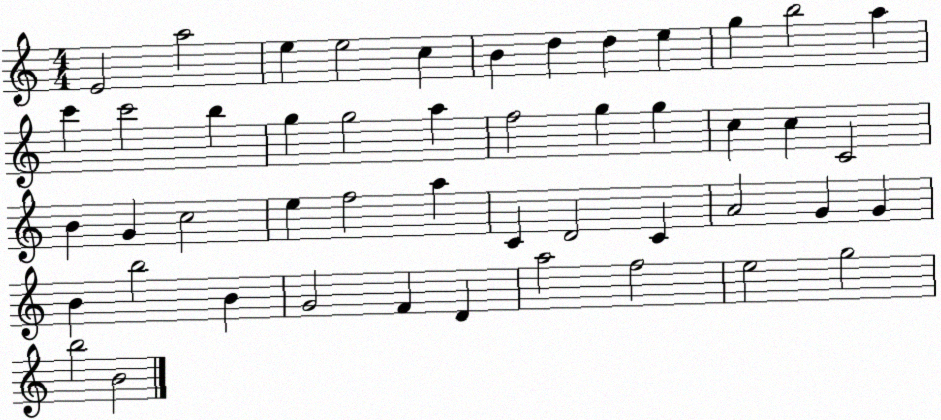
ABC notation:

X:1
T:
M:4/4
L:1/8
K:C
E4 a4 | e2 e4 c2 | B2 d2 d2 e2 | g2 b4 a2 |
c'2 c'4 b2 | g2 g4 a2 | f4 g2 g2 | c2 c2 C4 |
B2 G2 c4 | e2 f4 a2 | C2 D4 C2 | A4 G2 G2 |
B2 b4 B2 | G4 F2 D2 | a4 f4 | e4 g4 |
b4 B4 |]